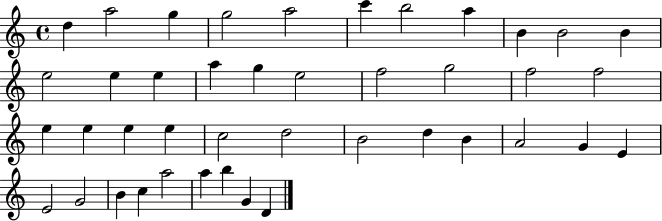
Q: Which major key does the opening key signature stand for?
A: C major